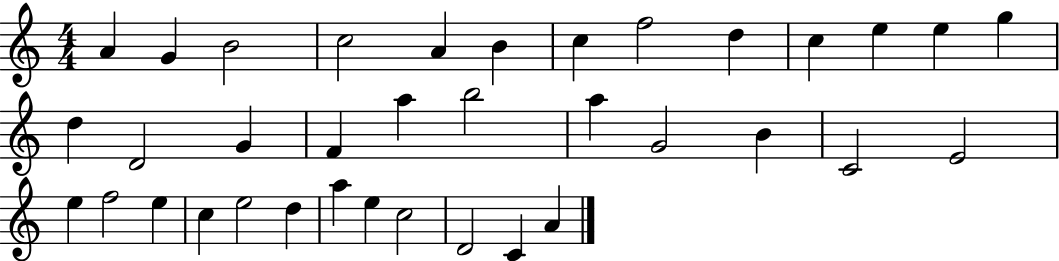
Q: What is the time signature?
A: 4/4